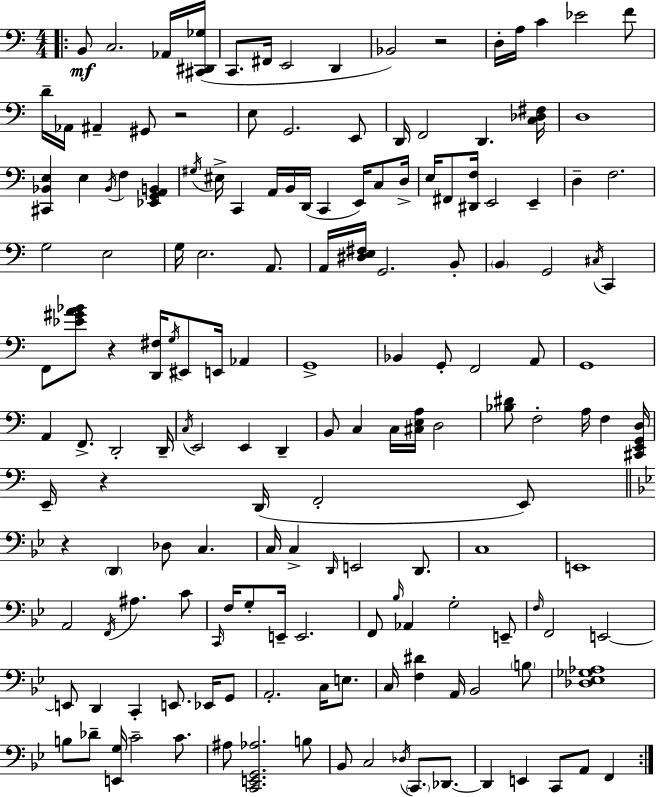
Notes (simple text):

B2/e C3/h. Ab2/s [C#2,D#2,Gb3]/s C2/e. F#2/s E2/h D2/q Bb2/h R/h D3/s A3/s C4/q Eb4/h F4/e D4/s Ab2/s A#2/q G#2/e R/h E3/e G2/h. E2/e D2/s F2/h D2/q. [C3,Db3,F#3]/s D3/w [C#2,Bb2,E3]/q E3/q {Bb2/s} F3/q [Eb2,G2,A2,B2]/q {G#3/s} E#3/s C2/q A2/s B2/s D2/s C2/q E2/s C3/e D3/s E3/s F#2/e [D#2,F3]/s E2/h E2/q D3/q F3/h. G3/h E3/h G3/s E3/h. A2/e. A2/s [D#3,E3,F#3]/s G2/h. B2/e B2/q G2/h {C#3/s} C2/q F2/e [Eb4,G#4,A4,Bb4]/e R/q [D2,F#3]/s {G3/s} E#2/e E2/s Ab2/q G2/w Bb2/q G2/e F2/h A2/e G2/w A2/q F2/e. D2/h D2/s {C3/s} E2/h E2/q D2/q B2/e C3/q C3/s [C#3,E3,A3]/s D3/h [Bb3,D#4]/e F3/h A3/s F3/q [C#2,E2,G2,D3]/s E2/s R/q D2/s F2/h E2/e R/q D2/q Db3/e C3/q. C3/s C3/q {D2/s} E2/h D2/e. C3/w E2/w A2/h {F2/s} A#3/q. C4/e {C2/s} F3/s G3/e E2/s E2/h. F2/e {Bb3/s} Ab2/q G3/h E2/e {F3/s} F2/h E2/h E2/e D2/q C2/q E2/e. Eb2/s G2/e A2/h. C3/s E3/e. C3/s [F3,D#4]/q A2/s Bb2/h B3/e [Db3,Eb3,Gb3,Ab3]/w B3/e Db4/e [E2,G3]/s C4/h C4/e. A#3/e [C2,E2,G2,Ab3]/h. B3/e Bb2/e C3/h {Db3/s} C2/e. Db2/e. Db2/q E2/q C2/e A2/e F2/q